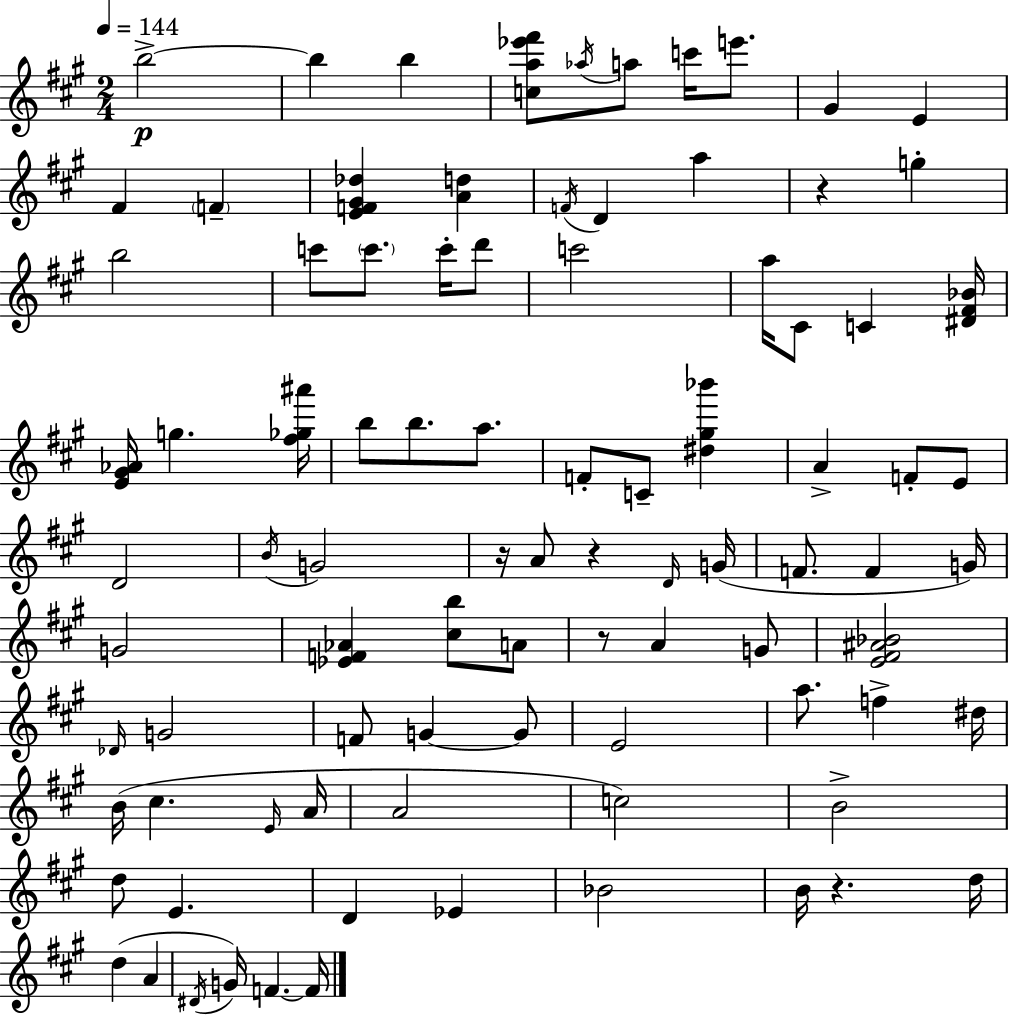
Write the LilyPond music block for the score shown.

{
  \clef treble
  \numericTimeSignature
  \time 2/4
  \key a \major
  \tempo 4 = 144
  b''2->~\p | b''4 b''4 | <c'' a'' ees''' fis'''>8 \acciaccatura { aes''16 } a''8 c'''16 e'''8. | gis'4 e'4 | \break fis'4 \parenthesize f'4-- | <e' f' gis' des''>4 <a' d''>4 | \acciaccatura { f'16 } d'4 a''4 | r4 g''4-. | \break b''2 | c'''8 \parenthesize c'''8. c'''16-. d'''8 | c'''2 | a''16 cis'8 c'4 <dis' fis' bes'>16 | \break <e' gis' aes'>16 g''4. <fis'' ges'' ais'''>16 | b''8 b''8. a''8. | f'8-. c'8-- <dis'' gis'' bes'''>4 | a'4-> f'8-. e'8 | \break d'2 | \acciaccatura { b'16 } g'2 | r16 a'8 r4 \grace { d'16 } g'16( | f'8. f'4 g'16) | \break g'2 | <ees' f' aes'>4 <cis'' b''>8 a'8 | r8 a'4 g'8 | <e' fis' ais' bes'>2 | \break \grace { des'16 } g'2 | f'8 g'4~ g'8 | e'2 | a''8. f''4-> dis''16 | \break b'16( cis''4. \grace { e'16 } a'16 | a'2 | c''2) | b'2-> | \break d''8 e'4. | d'4 ees'4 | bes'2 | b'16 r4. d''16 | \break d''4( a'4 | \acciaccatura { dis'16 }) g'16 f'4.~ f'16 | \bar "|."
}